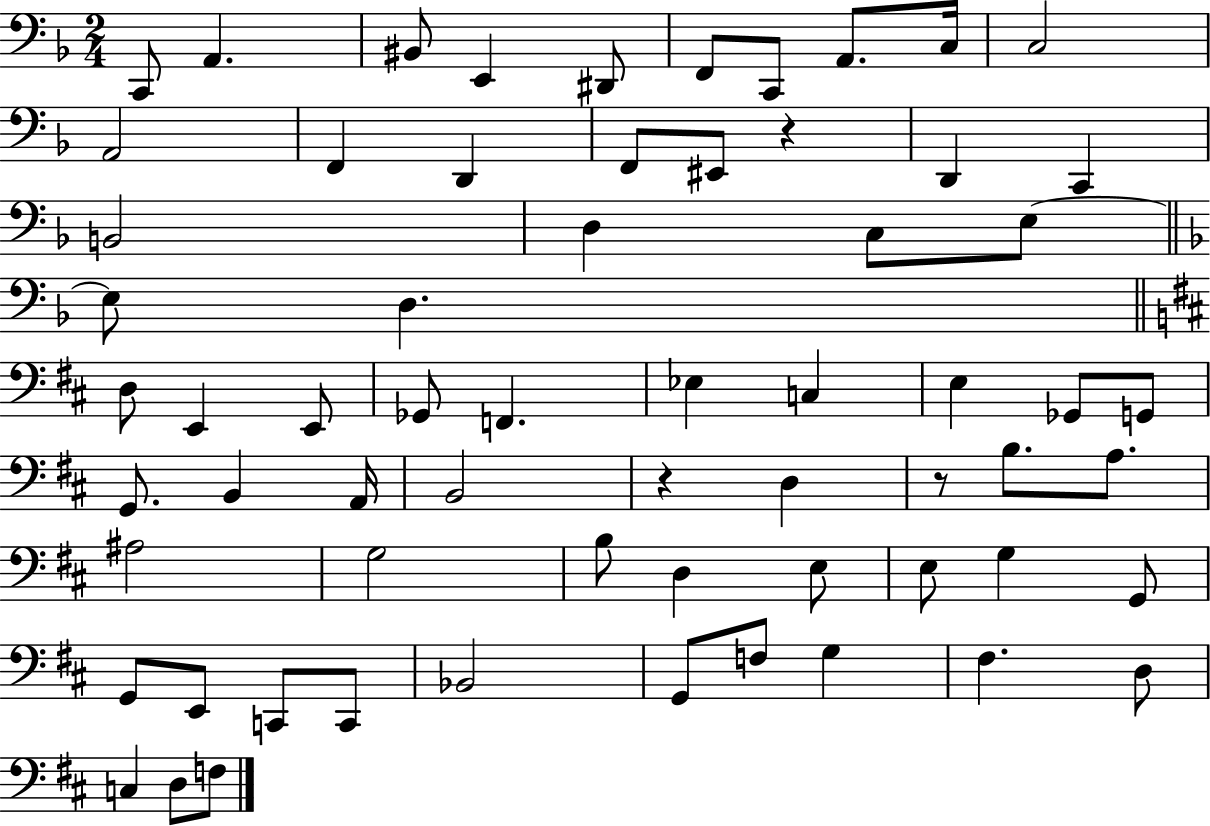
C2/e A2/q. B#2/e E2/q D#2/e F2/e C2/e A2/e. C3/s C3/h A2/h F2/q D2/q F2/e E#2/e R/q D2/q C2/q B2/h D3/q C3/e E3/e E3/e D3/q. D3/e E2/q E2/e Gb2/e F2/q. Eb3/q C3/q E3/q Gb2/e G2/e G2/e. B2/q A2/s B2/h R/q D3/q R/e B3/e. A3/e. A#3/h G3/h B3/e D3/q E3/e E3/e G3/q G2/e G2/e E2/e C2/e C2/e Bb2/h G2/e F3/e G3/q F#3/q. D3/e C3/q D3/e F3/e